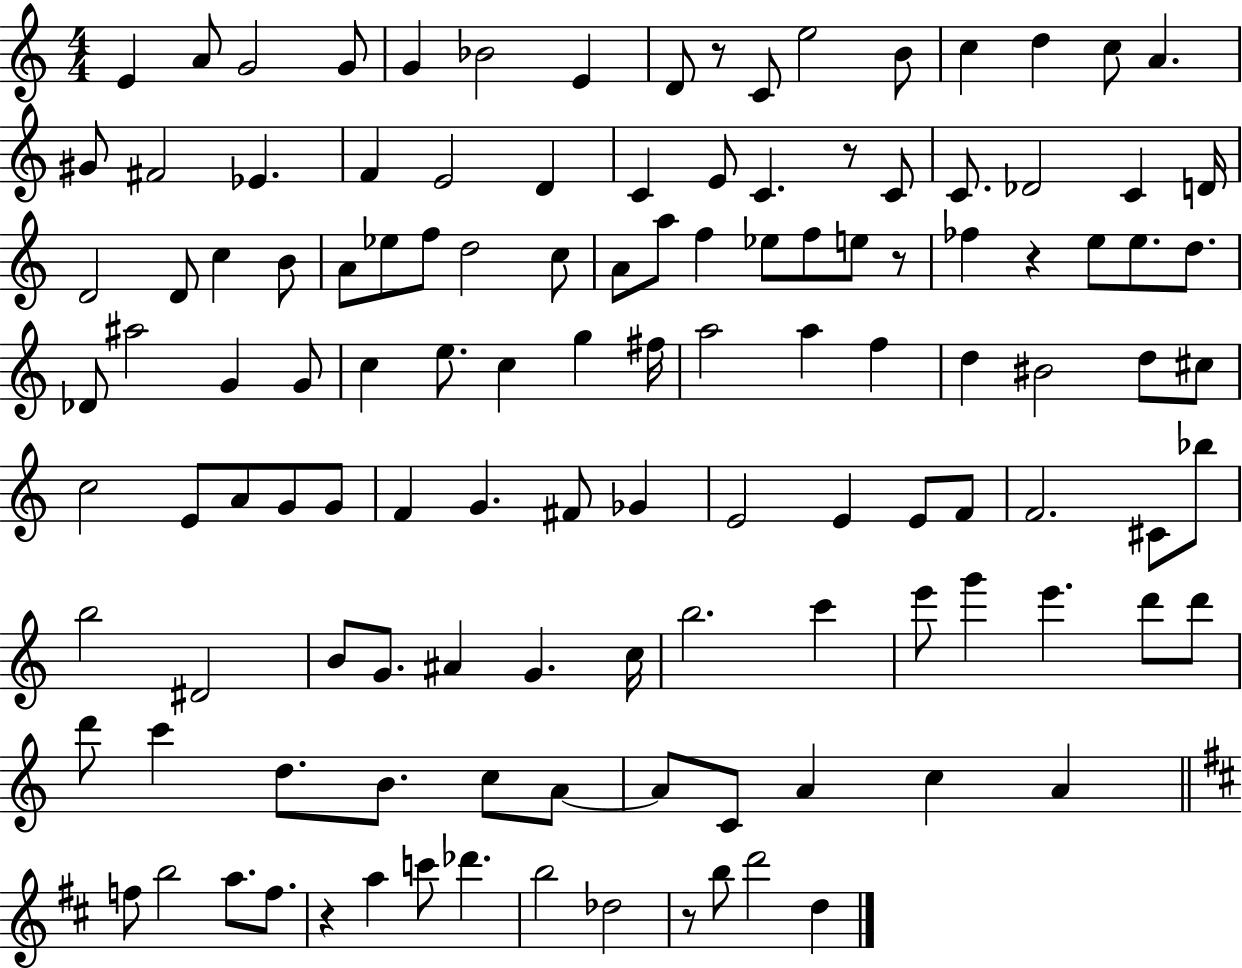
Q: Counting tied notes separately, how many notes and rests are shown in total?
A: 123